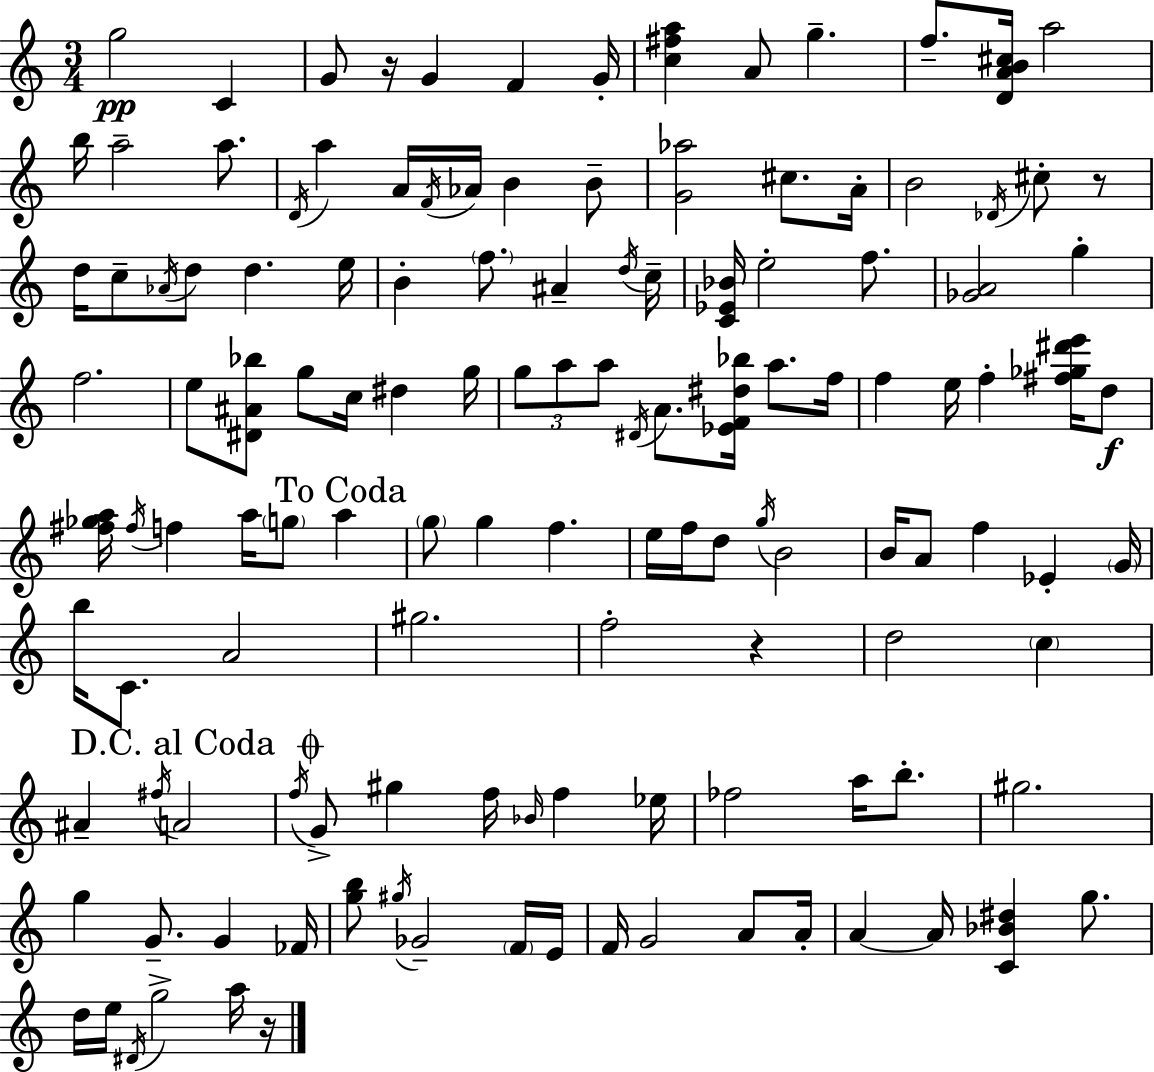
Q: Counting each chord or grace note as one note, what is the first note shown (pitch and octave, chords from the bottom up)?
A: G5